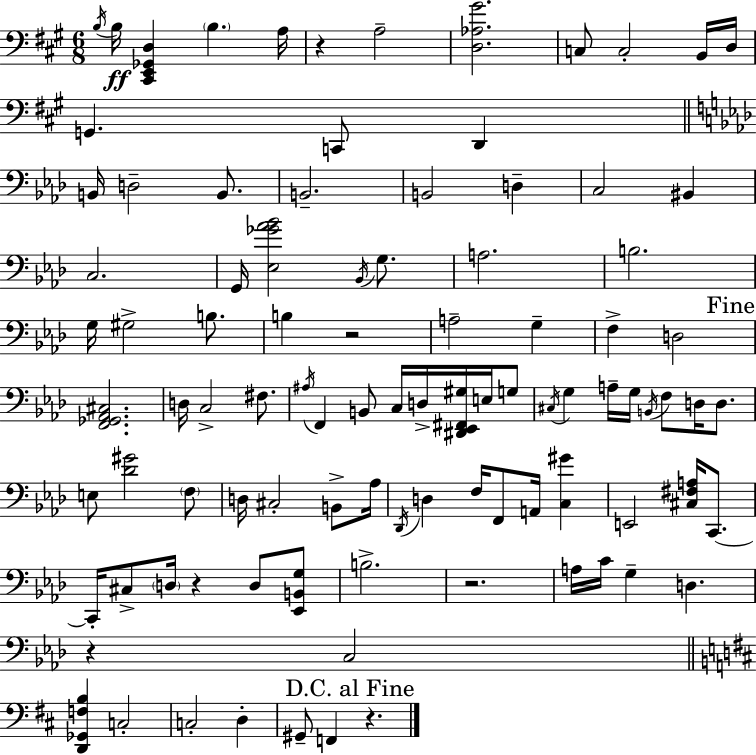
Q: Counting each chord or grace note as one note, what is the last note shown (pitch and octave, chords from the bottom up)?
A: F2